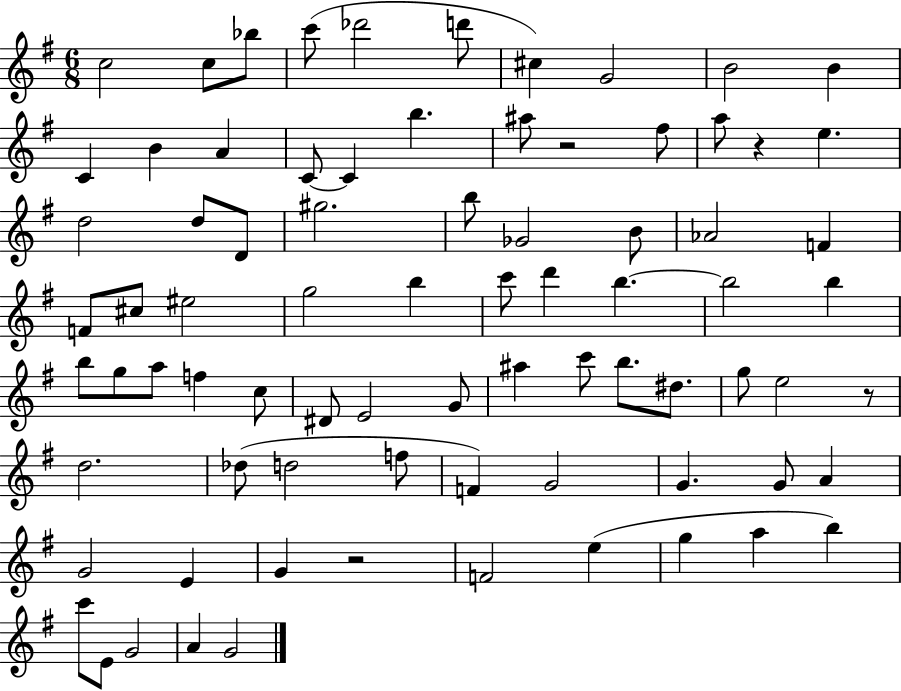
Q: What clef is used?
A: treble